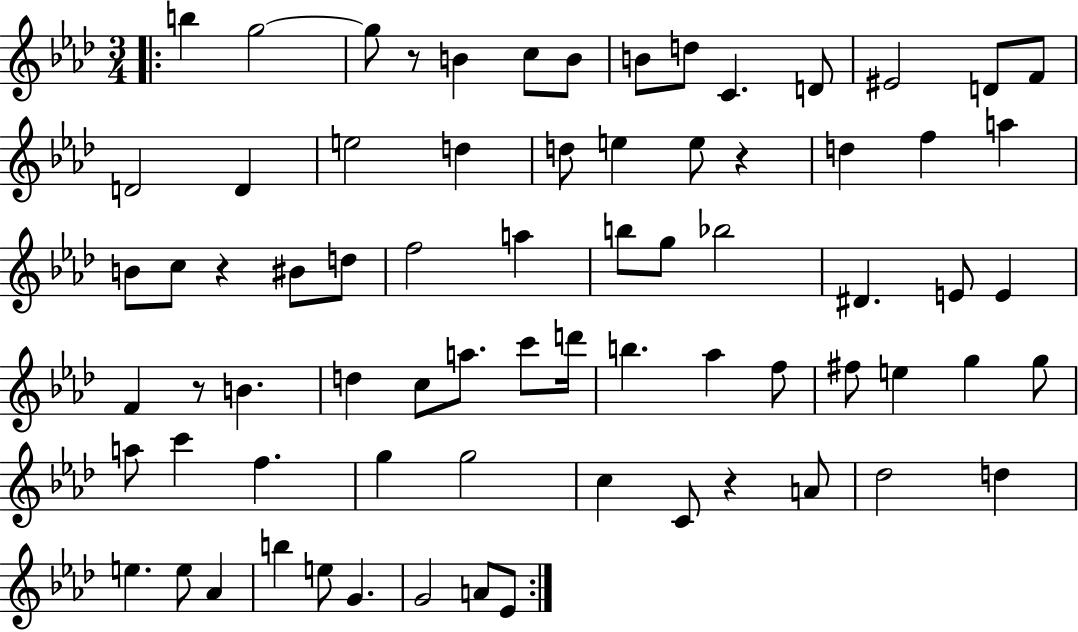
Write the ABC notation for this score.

X:1
T:
M:3/4
L:1/8
K:Ab
|: =b2 g4- | g z =B2 c =B | =B =d C3 =D | ^E4 =D F |
=D4 =D2 | =e4 =d2 | =d =e2 =e z2 | =d2 f2 =a2 |
=B c z2 ^B =d | f4 =a2 | =b g _b4 | ^D3 =E =E2 |
F2 z =B3 | =d2 c =a3/2 c' =d'/2 | =b3 a2 f | ^f =e2 g2 g |
=a c'2 f3 | g2 g4 | c2 C z2 =A | d4 =d2 |
=e3 =e A2 | =b2 =e G3 | G4 =A E :|